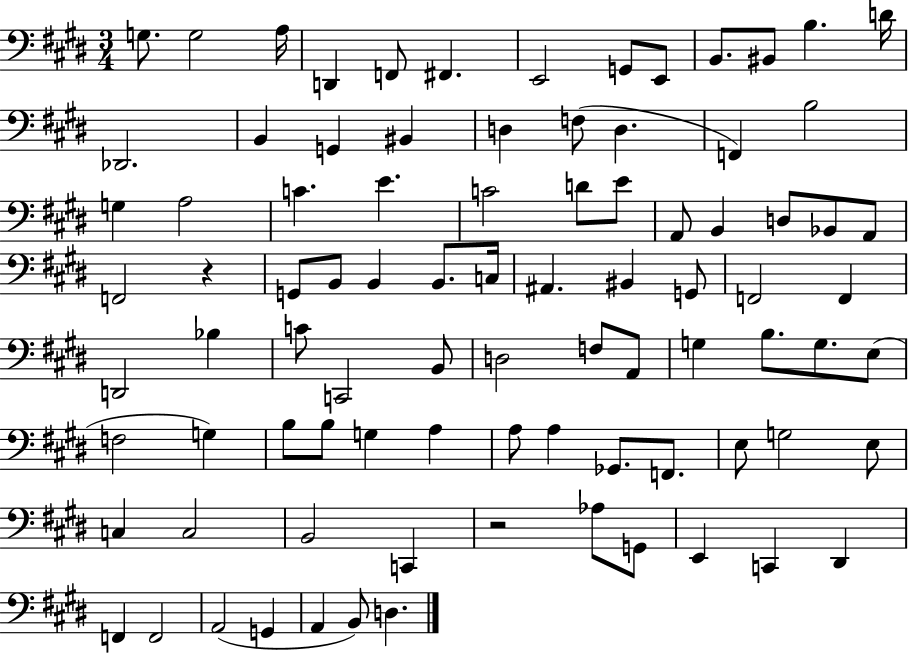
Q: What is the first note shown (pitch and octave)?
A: G3